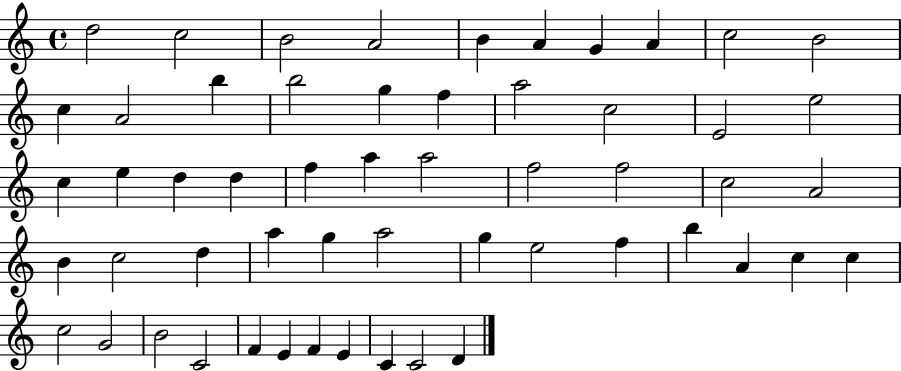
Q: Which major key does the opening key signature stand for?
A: C major